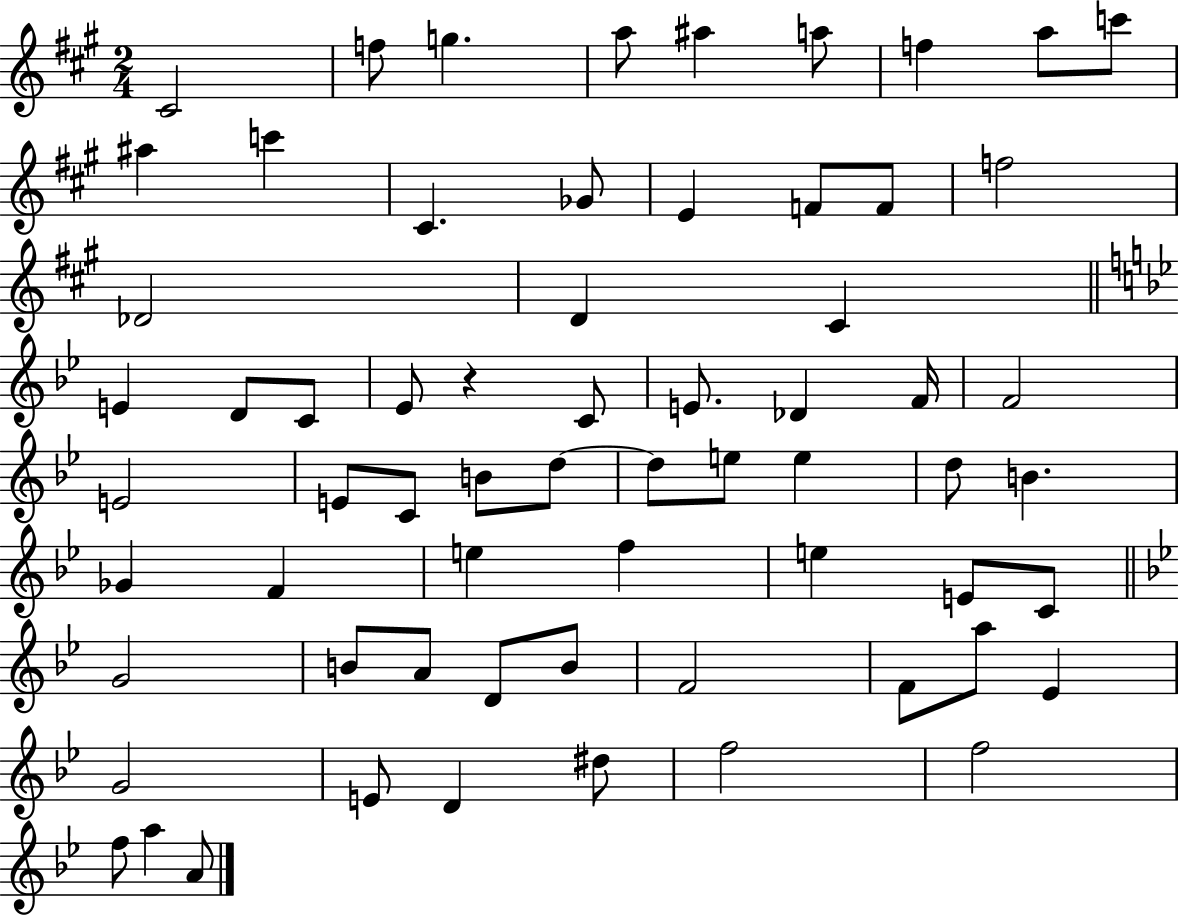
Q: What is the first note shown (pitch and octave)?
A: C#4